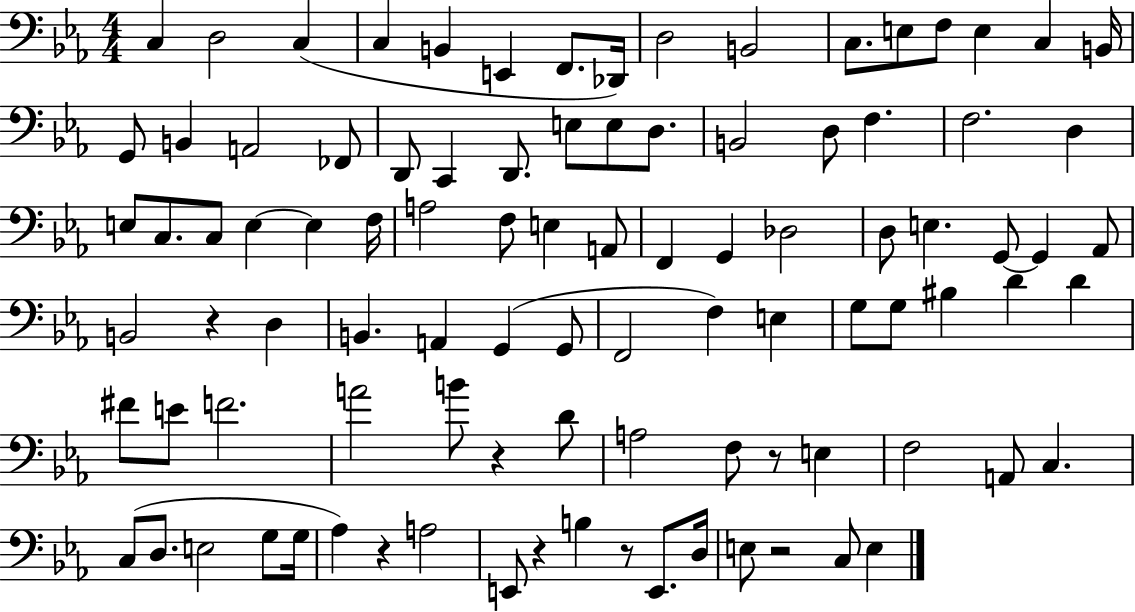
X:1
T:
M:4/4
L:1/8
K:Eb clef=bass
C,2 D,4 (C,2 | C,2 =B,,2 =E,,2 F,,3/2 _D,,/2) | D,4 =B,,4 | C,3/2 =E, F, =E,2 C,2 =B,,/2 |
G,, =B,,2 =A,,4 _F,, | D,, C,,2 D,,3/2 =E, =E, D,3/2 | =B,,4 D, F,3 | F,6 D,2 |
=E, C,3/2 C, =E,2- =E,2 F,/2 | =A,4 F, =E,2 =A,, | F,,2 G,,2 _D,4 | D, =E,3 G,,- G,,2 A,, |
=B,,4 z2 D,2 | =B,,3 =A,,2 (G,,2 G,, | F,,4 F,2) =E,2 | G, G, ^B,2 D2 D2 |
^F =E =F6 | =A4 =B z2 D | =A,4 F, z =E,2 | F,4 =A,, C,3 |
(C, D,3/2 =E,4 G, G,/2 | A,2) z2 =A,4 | =E,, z2 =B,2 z =E,,3/2 D,/2 | =E, z4 C, =E,2 |]